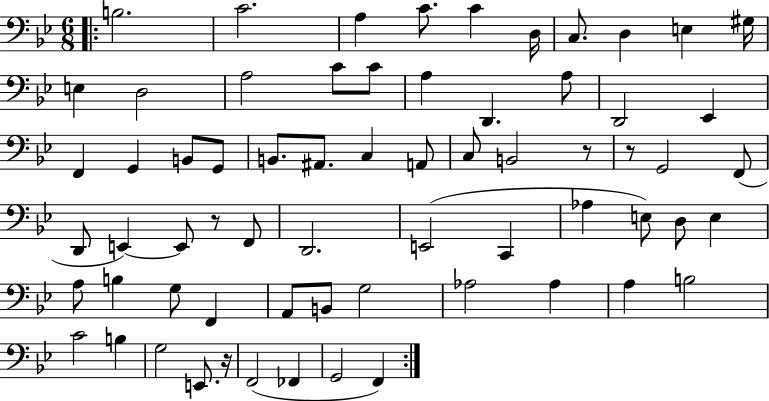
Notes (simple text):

B3/h. C4/h. A3/q C4/e. C4/q D3/s C3/e. D3/q E3/q G#3/s E3/q D3/h A3/h C4/e C4/e A3/q D2/q. A3/e D2/h Eb2/q F2/q G2/q B2/e G2/e B2/e. A#2/e. C3/q A2/e C3/e B2/h R/e R/e G2/h F2/e D2/e E2/q E2/e R/e F2/e D2/h. E2/h C2/q Ab3/q E3/e D3/e E3/q A3/e B3/q G3/e F2/q A2/e B2/e G3/h Ab3/h Ab3/q A3/q B3/h C4/h B3/q G3/h E2/e. R/s F2/h Fb2/q G2/h F2/q